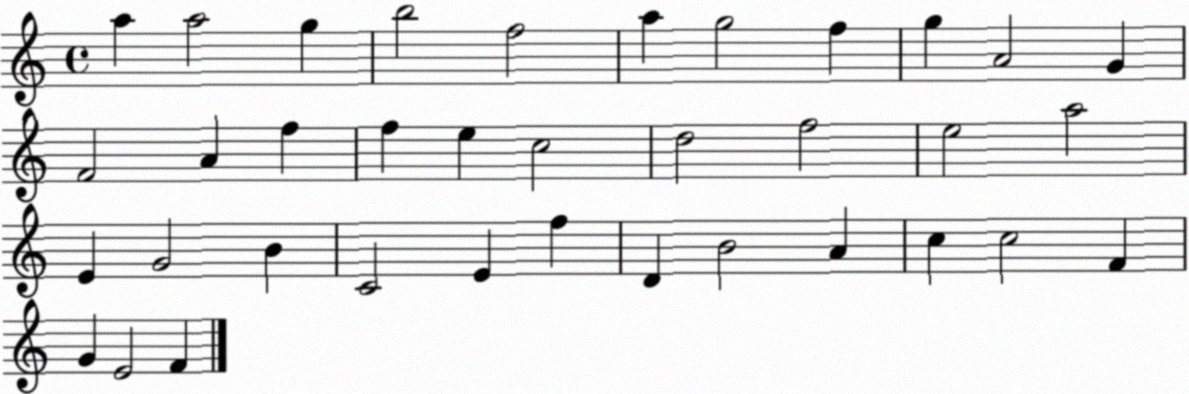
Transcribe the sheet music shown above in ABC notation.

X:1
T:
M:C
L:1/8
K:C
a2 a4 g2 | b4 f4 | a2 g4 f2 | g2 A4 G2 |
F4 A2 f2 | f2 e2 c4 | d4 f4 | e4 a4 |
E2 G4 B2 | C4 E2 f2 | D2 B4 A2 | c2 c4 F2 |
G2 E4 F2 |]